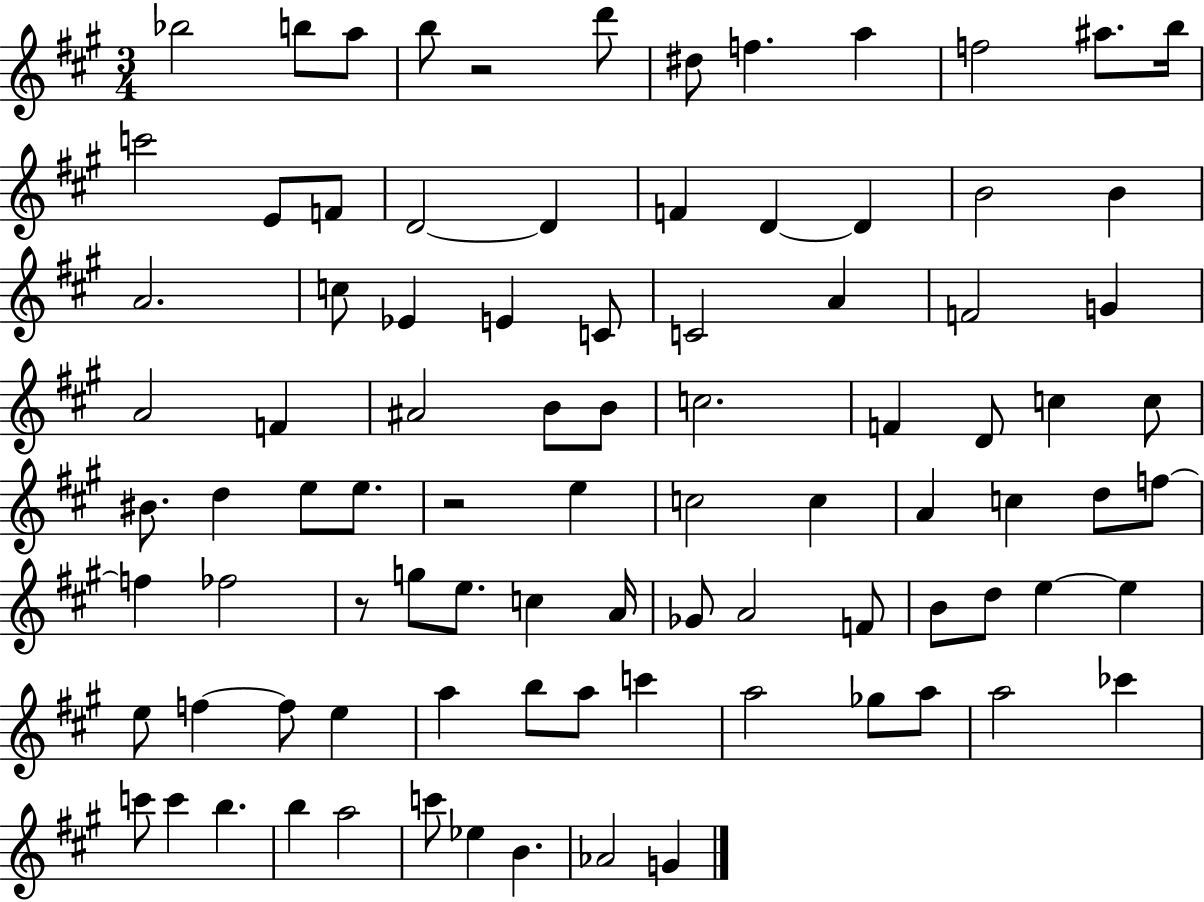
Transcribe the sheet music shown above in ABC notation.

X:1
T:
M:3/4
L:1/8
K:A
_b4 =b a | b z4 d' | ^d =f3 a2 | =f4 ^a3/2 b/2 |
=c'4 E =F | D4- D2 | =F2 D2- D2 | B4 B2 |
A6 | =c _E2 =E2 =C | =C4 A2 | =F4 =G2 |
A4 =F2 | ^A4 B B | =c6 | =F2 D =c2 =c |
^B3/2 d2 e e3/2 | z4 e2 | =c4 =c2 | A2 =c2 d =f- |
=f2 _f4 | z =g e3/2 =c2 A/2 | _G A4 =F | B d e2- e2 |
e =f2- =f e2 | a2 b a =c'2 | a4 _g a | a4 _c'2 |
=c' =c'2 b3 | b2 a4 | =c' _e2 B3 | _A4 =G2 |]